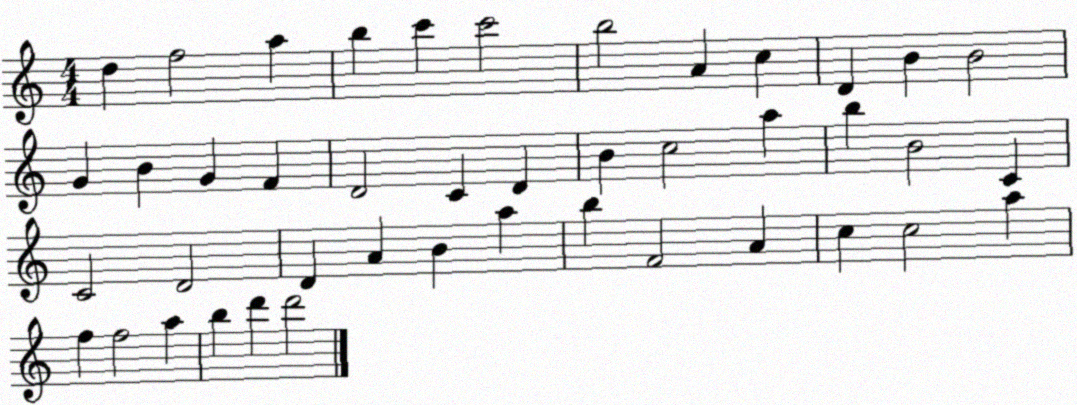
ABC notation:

X:1
T:
M:4/4
L:1/8
K:C
d2 f4 a2 | b2 c'2 c'4 | b4 A2 c2 | D2 B2 B4 |
G2 B2 G2 F2 | D4 C2 D2 | B2 c4 a2 | b2 B4 C2 |
C4 D4 | D2 A2 B2 a2 | b2 F4 A2 | c2 c4 a2 |
f2 f4 a2 | b2 d'2 d'4 |]